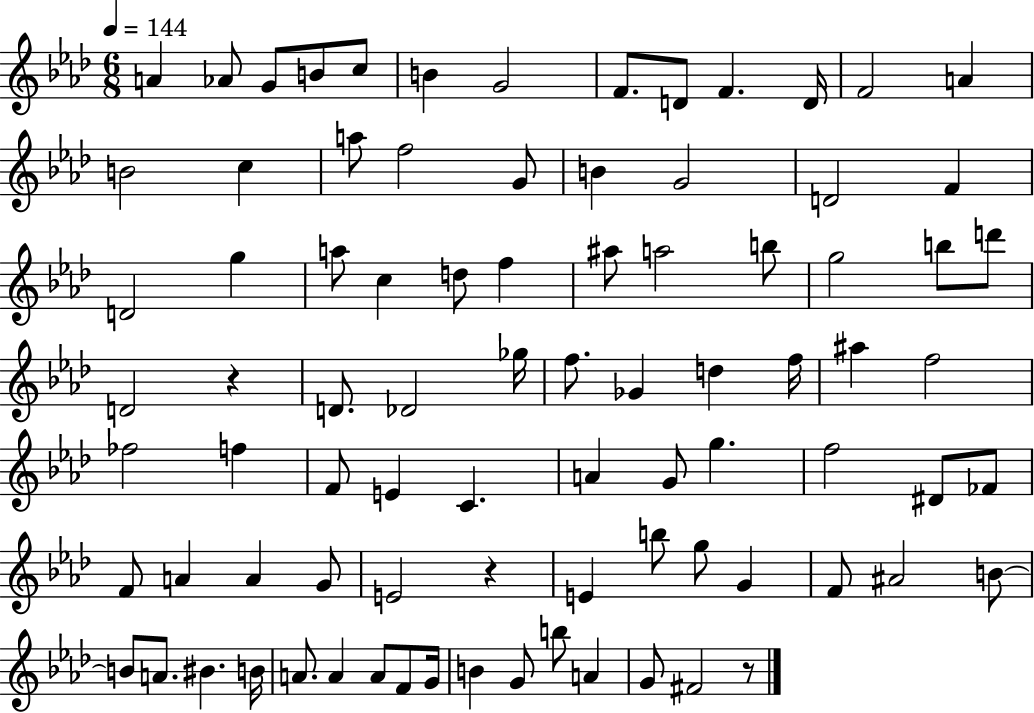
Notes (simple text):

A4/q Ab4/e G4/e B4/e C5/e B4/q G4/h F4/e. D4/e F4/q. D4/s F4/h A4/q B4/h C5/q A5/e F5/h G4/e B4/q G4/h D4/h F4/q D4/h G5/q A5/e C5/q D5/e F5/q A#5/e A5/h B5/e G5/h B5/e D6/e D4/h R/q D4/e. Db4/h Gb5/s F5/e. Gb4/q D5/q F5/s A#5/q F5/h Fb5/h F5/q F4/e E4/q C4/q. A4/q G4/e G5/q. F5/h D#4/e Fb4/e F4/e A4/q A4/q G4/e E4/h R/q E4/q B5/e G5/e G4/q F4/e A#4/h B4/e B4/e A4/e. B#4/q. B4/s A4/e. A4/q A4/e F4/e G4/s B4/q G4/e B5/e A4/q G4/e F#4/h R/e